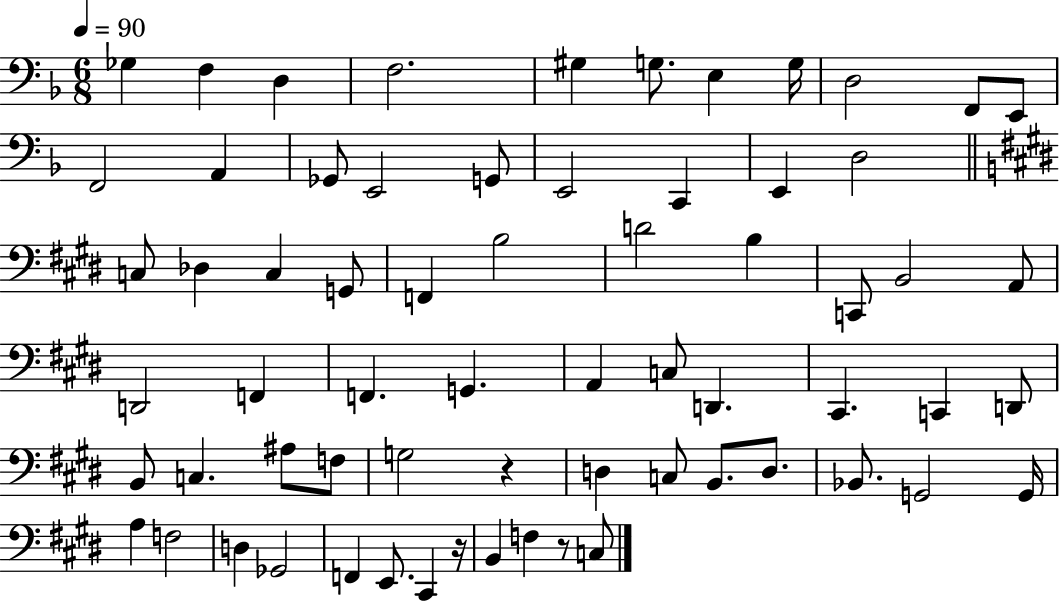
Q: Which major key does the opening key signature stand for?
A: F major